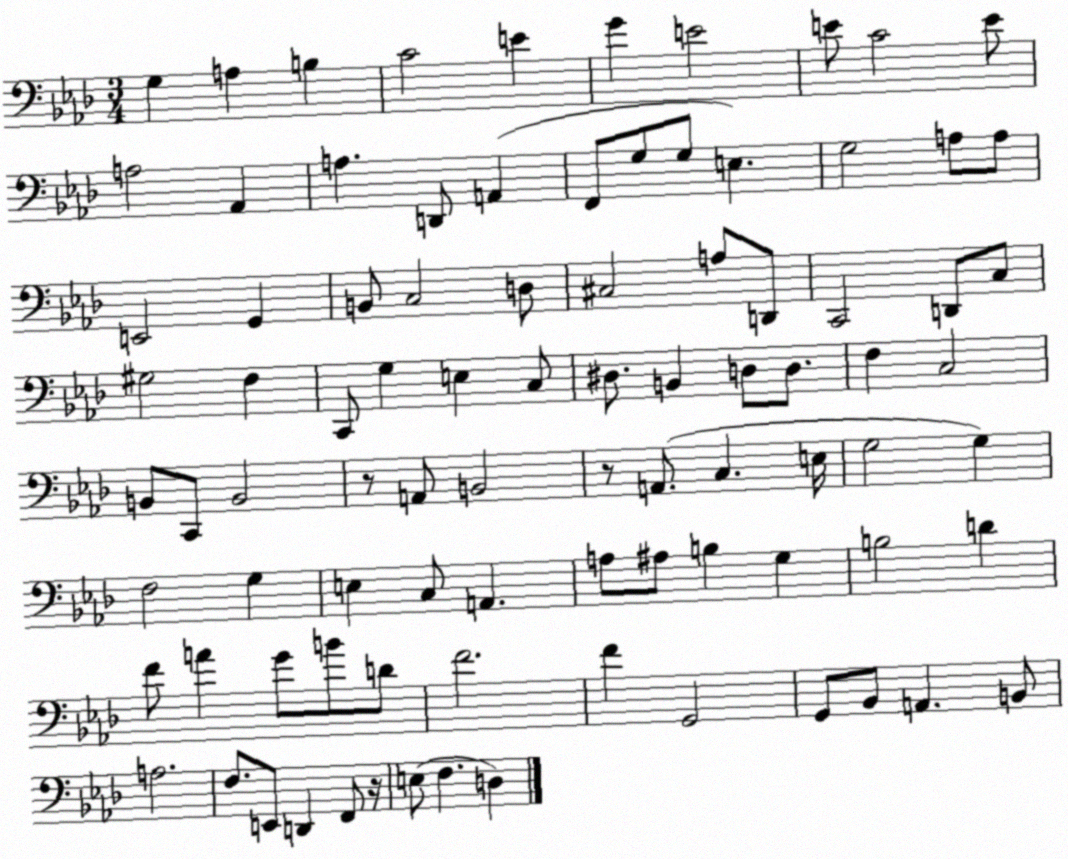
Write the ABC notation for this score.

X:1
T:
M:3/4
L:1/8
K:Ab clef=bass
G,2 =A,2 =B,2 | C4 =E2 | G2 =E4 | =E C4 =E |
=A,4 _A,,2 | =A,3 =D,, (=A,,2 | F,, G, G, =E,3) | G,4 =A, =A, |
=E,,4 G,,2 | =B,, C,4 =D, | ^C,4 =A, =D,, | C,,4 =D,, C, |
^G,4 F,2 | C,, G,2 =E,2 C, | ^D,3/2 =B,,2 =D, =D,3/2 | F,2 C,4 |
=B,, C,, =B,,4 | z =A,, =B,,4 | z (=A,,3/2 C,3 =E,/2 | G,4 G,2) |
F,4 G,2 | =E,2 C, =A,,3 | =A, ^A, =B,2 G,2 | =B,4 =D2 |
F =A2 G =B =D | F6 | F2 G,,4 | G,, B,, =A,,3 =B,, |
=A,6 | F,3/2 =E,, =D,,2 F,, z/2 | (=E, F,3 =D,2) |]